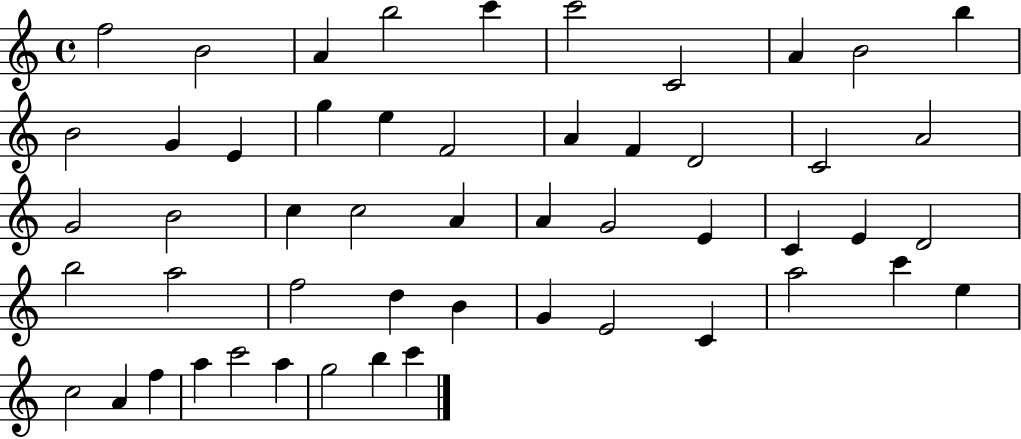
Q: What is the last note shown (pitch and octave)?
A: C6